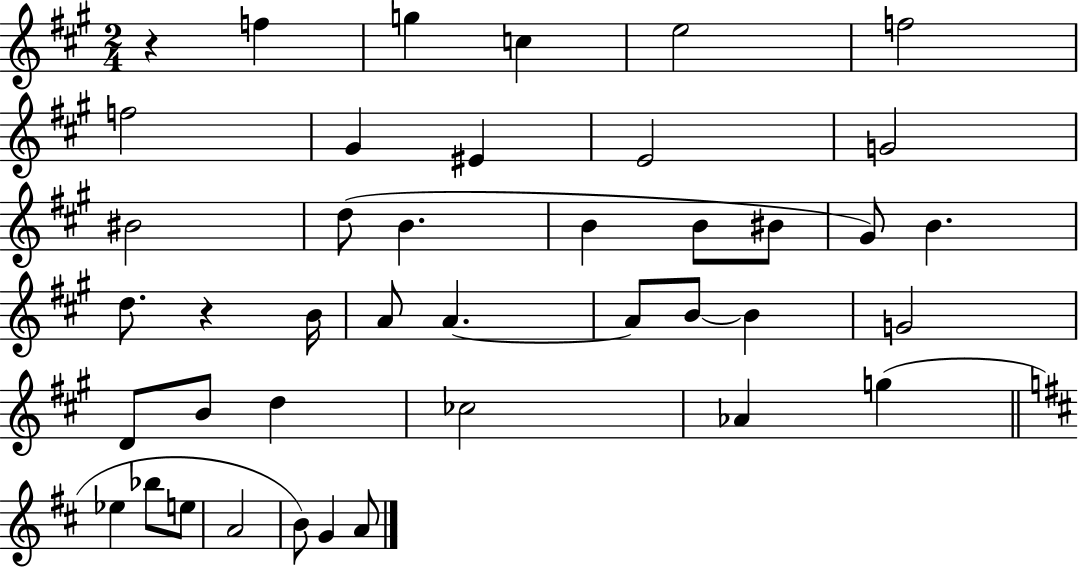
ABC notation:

X:1
T:
M:2/4
L:1/8
K:A
z2 =f2 | =g2 =c2 | e4 | =f4 |
=f4 | G2 ^E2 | E4 | =G4 |
^B4 | (d B3 | B2 B ^B | G) B3 |
d3/2 z2 B/2 | A A3- | A B- B2 | =G4 |
D B d2 | _c4 | _A2 (=g2 ||
K:Bm
_e2 _b =e | A4 | B) G2 A |]